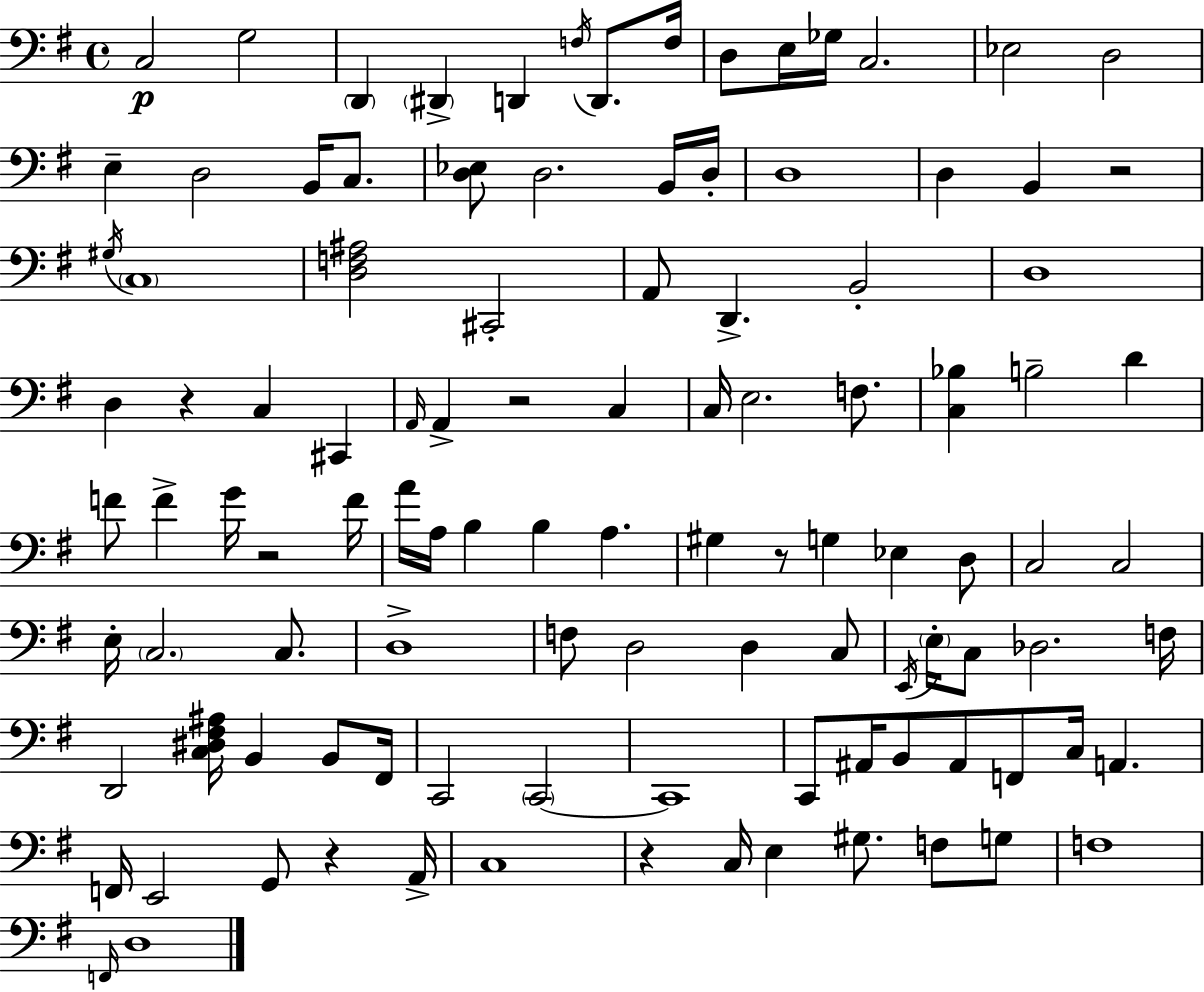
C3/h G3/h D2/q D#2/q D2/q {F3/s} D2/e. F3/s D3/e E3/s Gb3/s C3/h. Eb3/h D3/h E3/q D3/h B2/s C3/e. [D3,Eb3]/e D3/h. B2/s D3/s D3/w D3/q B2/q R/h {G#3/s} C3/w [D3,F3,A#3]/h C#2/h A2/e D2/q. B2/h D3/w D3/q R/q C3/q C#2/q {A2/s} A2/q R/h C3/q C3/s E3/h. F3/e. [C3,Bb3]/q B3/h D4/q F4/e F4/q G4/s R/h F4/s A4/s A3/s B3/q B3/q A3/q. G#3/q R/e G3/q Eb3/q D3/e C3/h C3/h E3/s C3/h. C3/e. D3/w F3/e D3/h D3/q C3/e {E2/s} E3/s C3/e Db3/h. F3/s D2/h [C3,D#3,F#3,A#3]/s B2/q B2/e F#2/s C2/h C2/h C2/w C2/e A#2/s B2/e A#2/e F2/e C3/s A2/q. F2/s E2/h G2/e R/q A2/s C3/w R/q C3/s E3/q G#3/e. F3/e G3/e F3/w {F2/s} D3/w